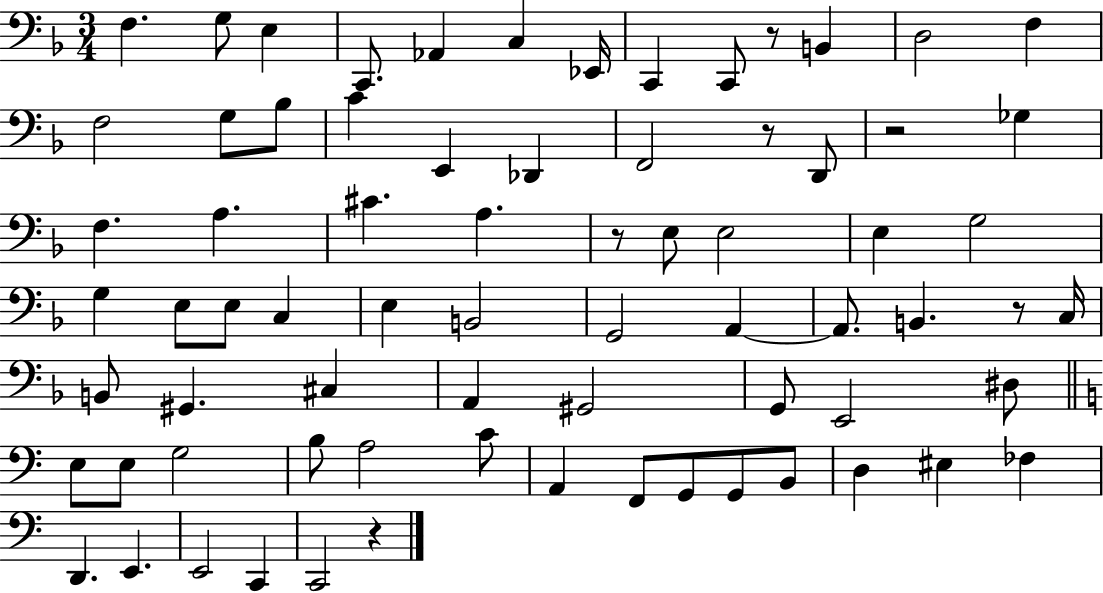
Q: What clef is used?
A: bass